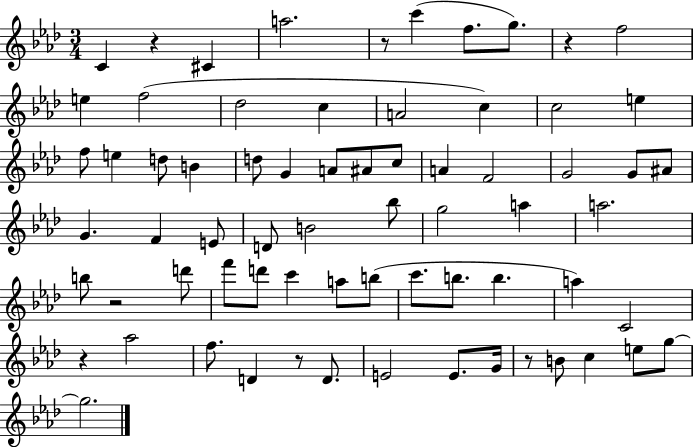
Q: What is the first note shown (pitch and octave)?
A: C4